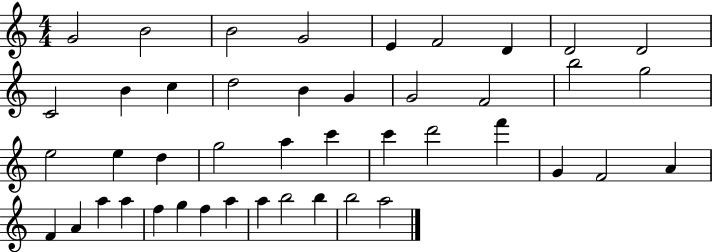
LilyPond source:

{
  \clef treble
  \numericTimeSignature
  \time 4/4
  \key c \major
  g'2 b'2 | b'2 g'2 | e'4 f'2 d'4 | d'2 d'2 | \break c'2 b'4 c''4 | d''2 b'4 g'4 | g'2 f'2 | b''2 g''2 | \break e''2 e''4 d''4 | g''2 a''4 c'''4 | c'''4 d'''2 f'''4 | g'4 f'2 a'4 | \break f'4 a'4 a''4 a''4 | f''4 g''4 f''4 a''4 | a''4 b''2 b''4 | b''2 a''2 | \break \bar "|."
}